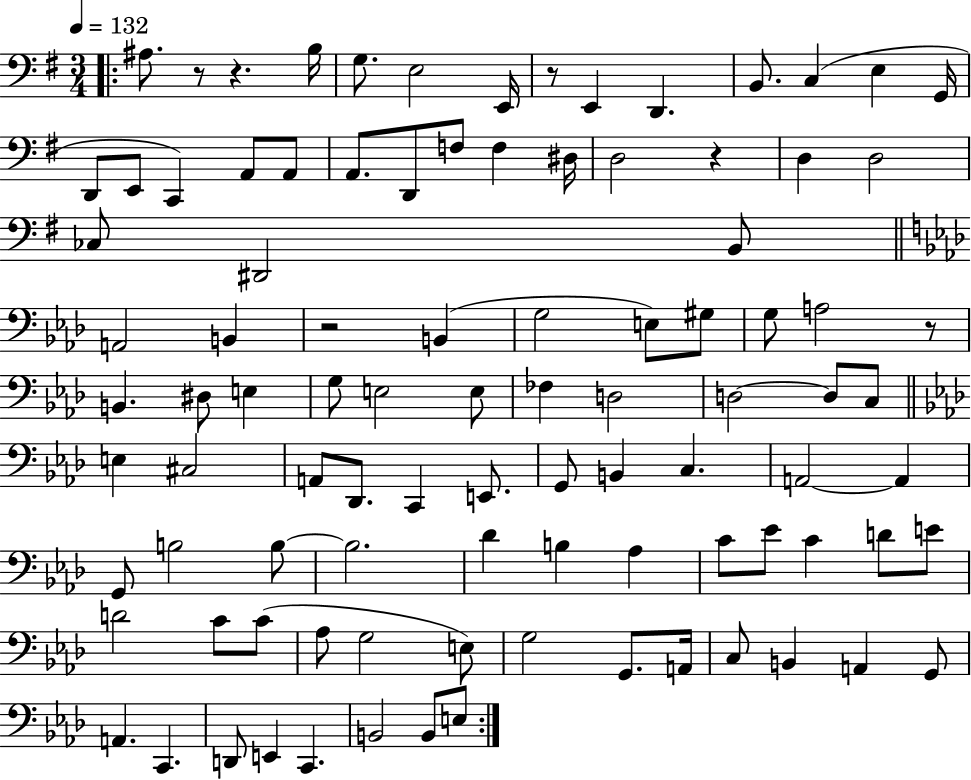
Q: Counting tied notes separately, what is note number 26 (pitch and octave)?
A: D#2